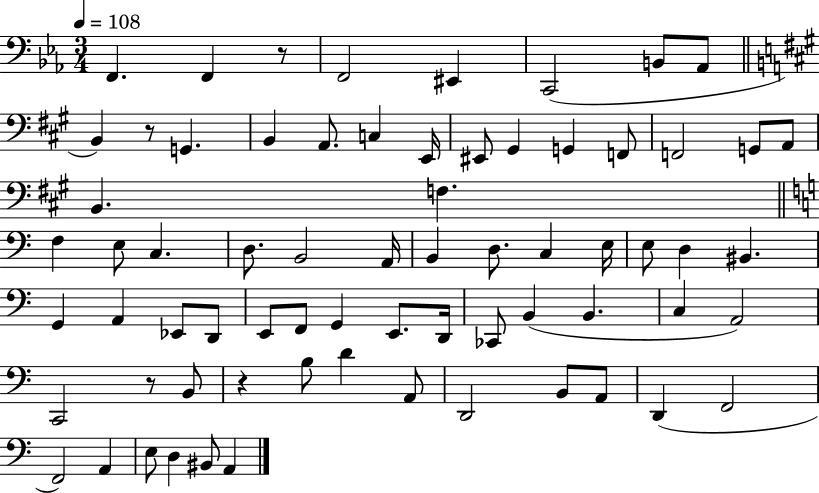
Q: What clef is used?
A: bass